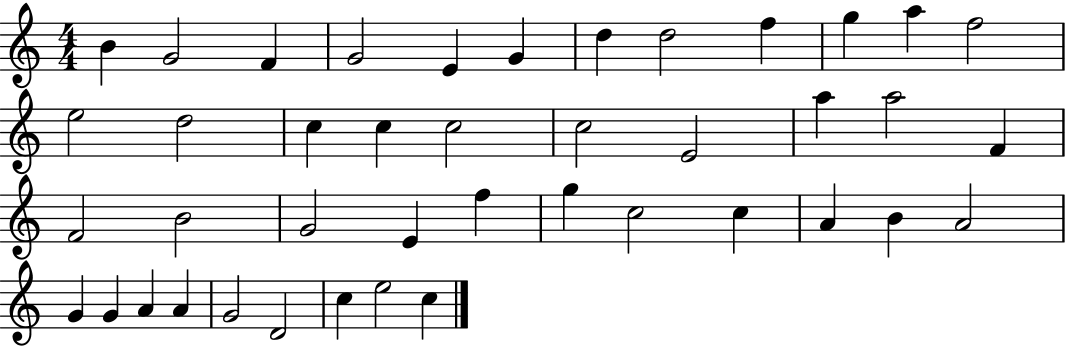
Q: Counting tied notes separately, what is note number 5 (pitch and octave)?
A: E4